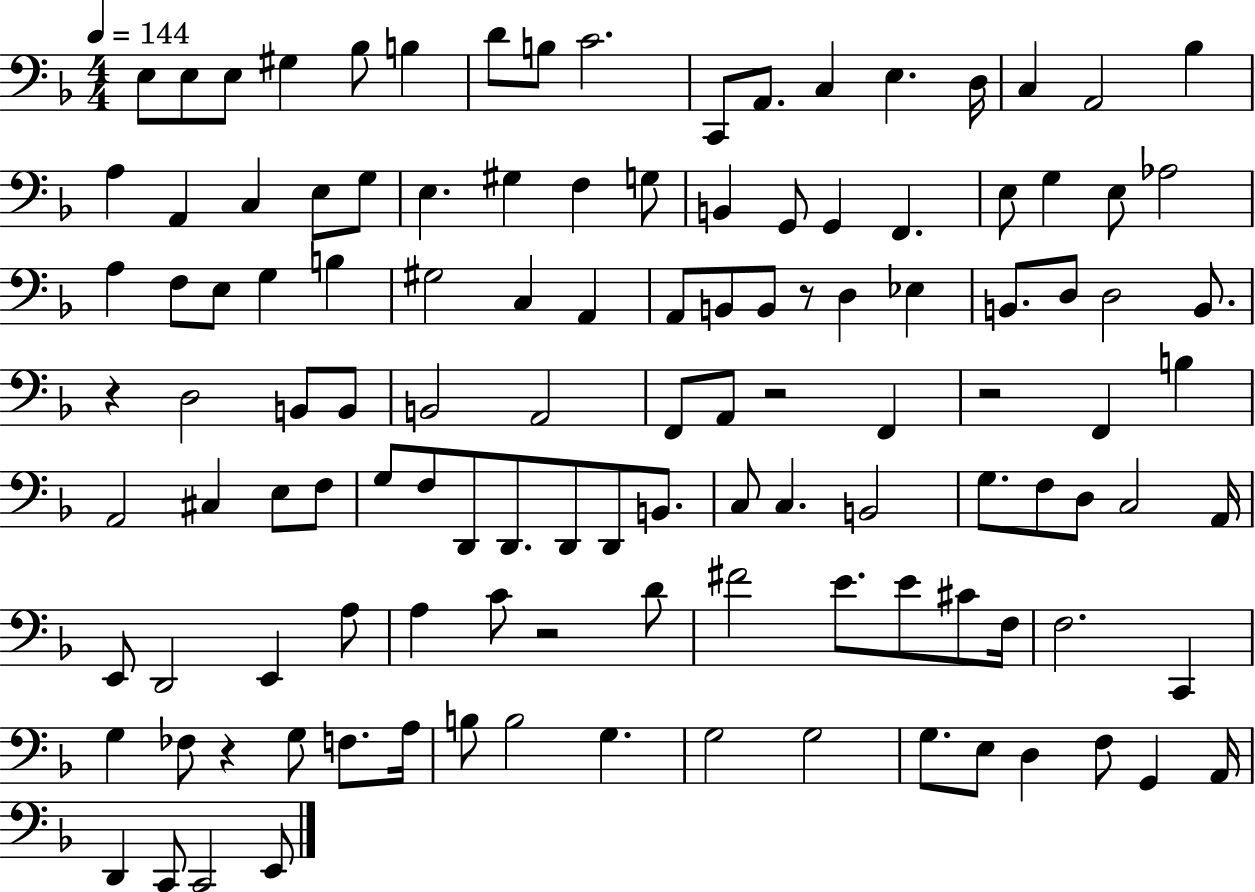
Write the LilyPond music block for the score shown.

{
  \clef bass
  \numericTimeSignature
  \time 4/4
  \key f \major
  \tempo 4 = 144
  e8 e8 e8 gis4 bes8 b4 | d'8 b8 c'2. | c,8 a,8. c4 e4. d16 | c4 a,2 bes4 | \break a4 a,4 c4 e8 g8 | e4. gis4 f4 g8 | b,4 g,8 g,4 f,4. | e8 g4 e8 aes2 | \break a4 f8 e8 g4 b4 | gis2 c4 a,4 | a,8 b,8 b,8 r8 d4 ees4 | b,8. d8 d2 b,8. | \break r4 d2 b,8 b,8 | b,2 a,2 | f,8 a,8 r2 f,4 | r2 f,4 b4 | \break a,2 cis4 e8 f8 | g8 f8 d,8 d,8. d,8 d,8 b,8. | c8 c4. b,2 | g8. f8 d8 c2 a,16 | \break e,8 d,2 e,4 a8 | a4 c'8 r2 d'8 | fis'2 e'8. e'8 cis'8 f16 | f2. c,4 | \break g4 fes8 r4 g8 f8. a16 | b8 b2 g4. | g2 g2 | g8. e8 d4 f8 g,4 a,16 | \break d,4 c,8 c,2 e,8 | \bar "|."
}